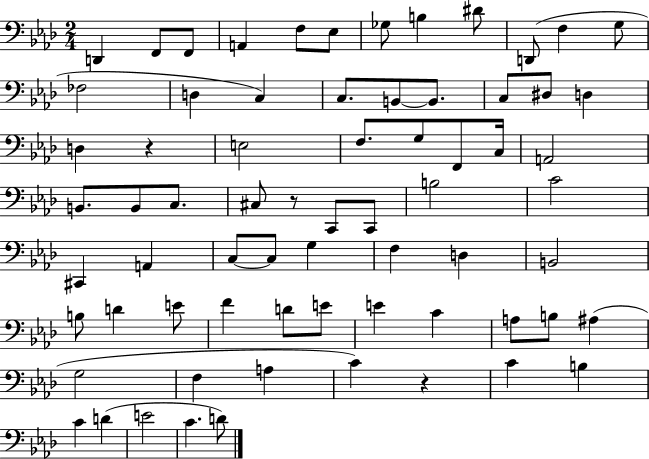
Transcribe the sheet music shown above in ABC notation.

X:1
T:
M:2/4
L:1/8
K:Ab clef=bass
=D,,2 F,, F,, | =A,,2 F, E, | _G, =B,2 ^D | (=D,, F,2 G, |
_F,4 | =D,2 C,2) | C,3/2 =B,,- =B,,3/2 | C, ^D, =D,2 |
=D,2 z2 | =E,4 | F,3/2 G, F,, C,/2 | =A,,4 |
=B,,3/2 =B,, C,3/2 | ^C, z =C,, =C,, | =B,4 | C4 |
^C,,2 =A,,2 | C,- C, G,2 | F,2 =D,2 | =B,,4 |
=B, =D2 =E | F2 =D =E | =E2 C2 | =A, =B, (^A,2 |
G,4 | F,2 =A,2 | C2) z2 | C2 =B,2 |
C2 (=D2 | =E4 | C3 =D) |]